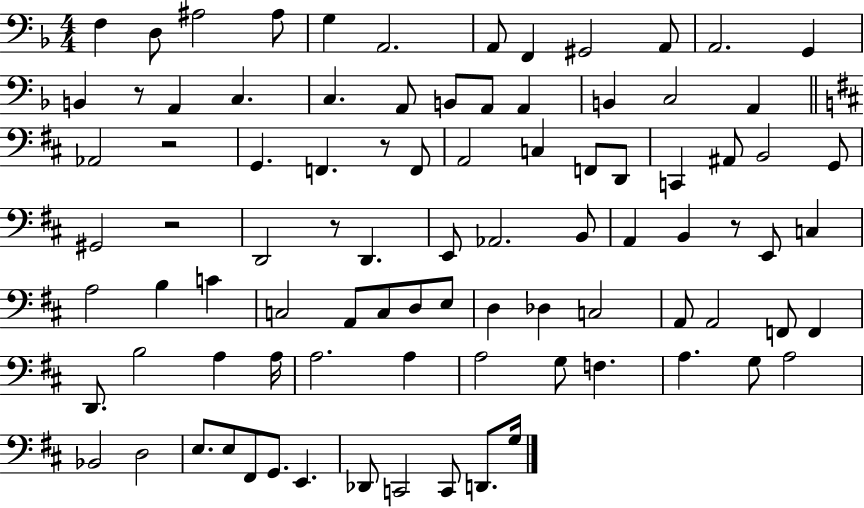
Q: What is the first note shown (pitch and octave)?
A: F3